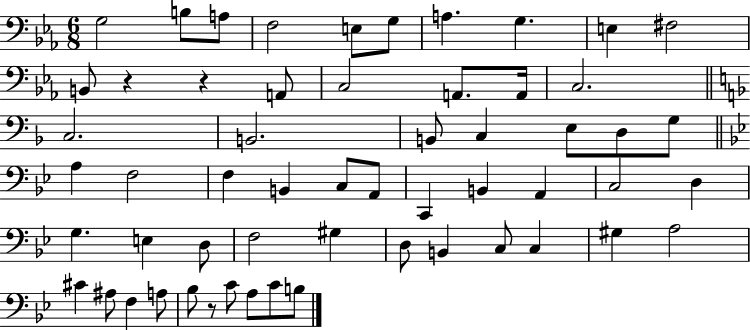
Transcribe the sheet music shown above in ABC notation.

X:1
T:
M:6/8
L:1/8
K:Eb clef=bass
G,4 =B, =A, | F,4 =E, G, | =A,3 G,3 | =E,2 ^F,4 |
=B,, z2 z2 =A,, | C,4 =A,,3/2 =A,,/2 | C,6 ||
K:Dm clef=bass
C,6 | =B,,6 | =B,, C,2 E, D, G, ||
K:Bb clef=bass
A,2 F,4 | F,2 =B,,2 C, A,, | C,,2 =B,,2 A,,2 | C,4 D,2 |
G,3 =E,2 D, | F,4 ^G,2 | D, =B,,2 C, C,2 | ^G,2 A,4 |
^C2 ^A, F,2 =A, | B, z C A, C =B, |]